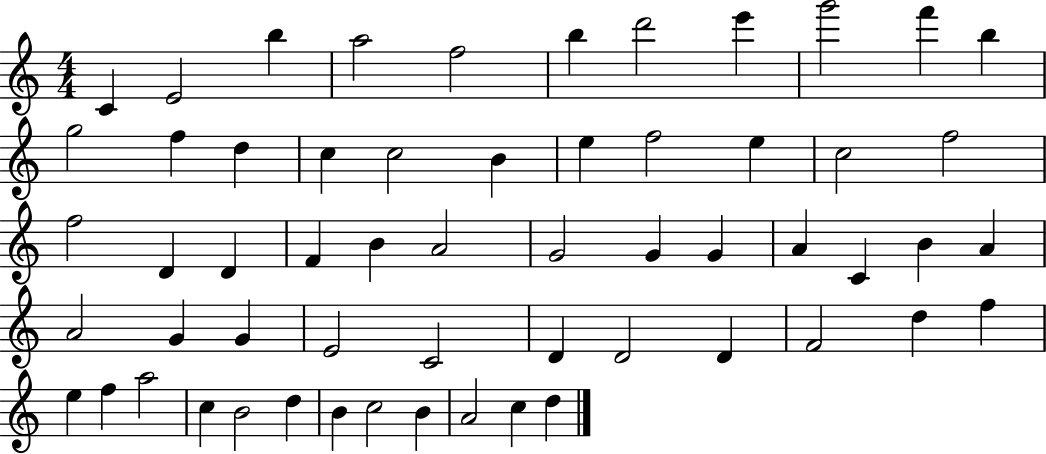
C4/q E4/h B5/q A5/h F5/h B5/q D6/h E6/q G6/h F6/q B5/q G5/h F5/q D5/q C5/q C5/h B4/q E5/q F5/h E5/q C5/h F5/h F5/h D4/q D4/q F4/q B4/q A4/h G4/h G4/q G4/q A4/q C4/q B4/q A4/q A4/h G4/q G4/q E4/h C4/h D4/q D4/h D4/q F4/h D5/q F5/q E5/q F5/q A5/h C5/q B4/h D5/q B4/q C5/h B4/q A4/h C5/q D5/q